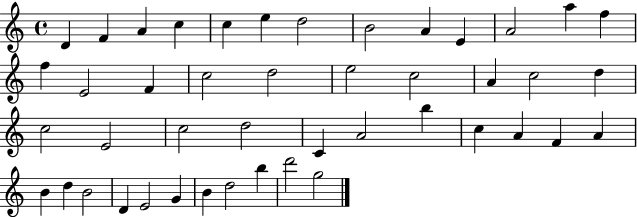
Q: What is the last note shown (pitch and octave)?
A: G5